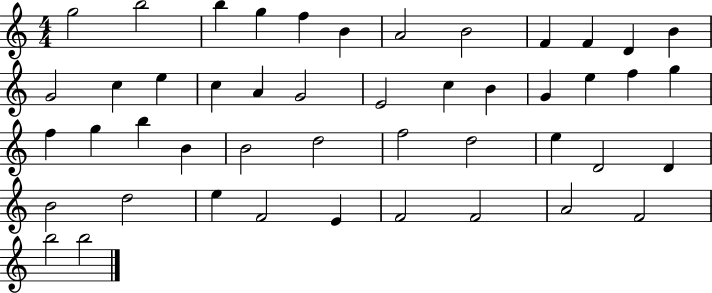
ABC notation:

X:1
T:
M:4/4
L:1/8
K:C
g4 b4 | b2 g2 f2 B2 | A4 B4 | F2 F2 D2 B2 |
G4 c2 e2 | c2 A2 G4 | E4 c2 B2 | G2 e2 f2 g2 |
f2 g2 b2 B2 | B4 d4 | f4 d4 | e2 D4 D2 |
B4 d4 | e2 F4 E2 | F4 F4 | A4 F4 |
b4 b4 |]